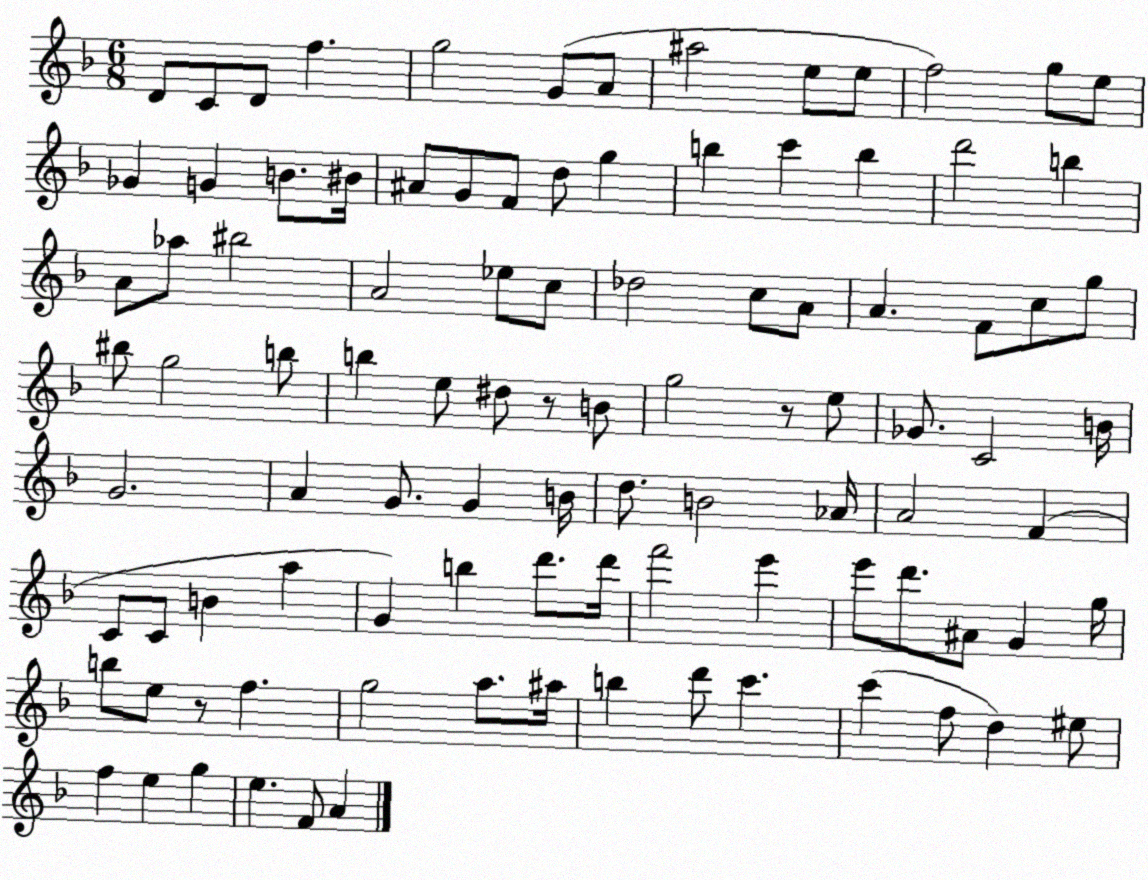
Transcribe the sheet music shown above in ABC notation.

X:1
T:
M:6/8
L:1/8
K:F
D C D f3 | g4 (G A | ^a4 e e | f4) g e |
_G2 =G2 =B3/2 ^B/2 | ^A G F d g2 | =b2 c'2 =b2 | d'4 =b2 |
A _a ^b4 | A4 _e c | _d4 c A | A3 F c g |
^b g4 =b | =b2 e ^d z =B | g4 z e | _G3/2 C4 =B/2 |
G6 | A2 G3/2 G2 =B/2 | d3/2 =B4 _A/2 | A4 (F2 |
C C =B2 a2 | G2) =b2 d'3/2 d'/2 | f'4 e'2 | e' d'3/2 ^A G2 g/2 |
=b e z f3 | g4 a3/2 ^a/2 | =b2 d' c'3 | (c'2 f d2) ^e |
f2 e2 g2 | e3 F A2 |]